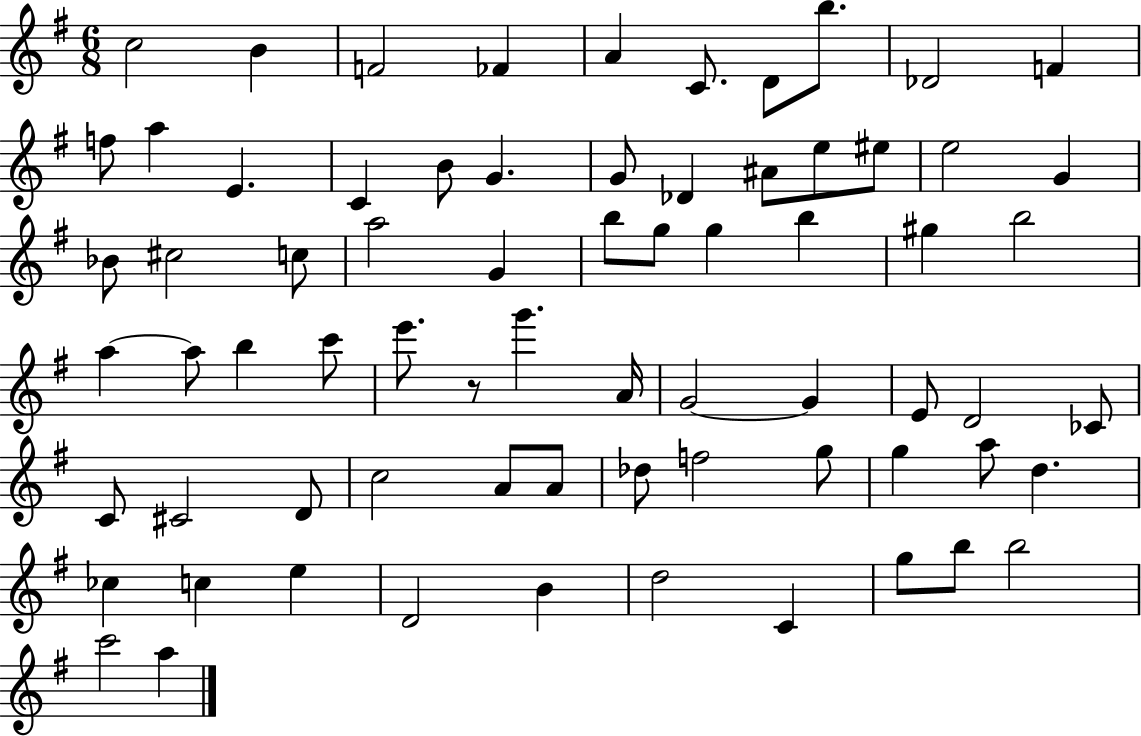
{
  \clef treble
  \numericTimeSignature
  \time 6/8
  \key g \major
  c''2 b'4 | f'2 fes'4 | a'4 c'8. d'8 b''8. | des'2 f'4 | \break f''8 a''4 e'4. | c'4 b'8 g'4. | g'8 des'4 ais'8 e''8 eis''8 | e''2 g'4 | \break bes'8 cis''2 c''8 | a''2 g'4 | b''8 g''8 g''4 b''4 | gis''4 b''2 | \break a''4~ a''8 b''4 c'''8 | e'''8. r8 g'''4. a'16 | g'2~ g'4 | e'8 d'2 ces'8 | \break c'8 cis'2 d'8 | c''2 a'8 a'8 | des''8 f''2 g''8 | g''4 a''8 d''4. | \break ces''4 c''4 e''4 | d'2 b'4 | d''2 c'4 | g''8 b''8 b''2 | \break c'''2 a''4 | \bar "|."
}